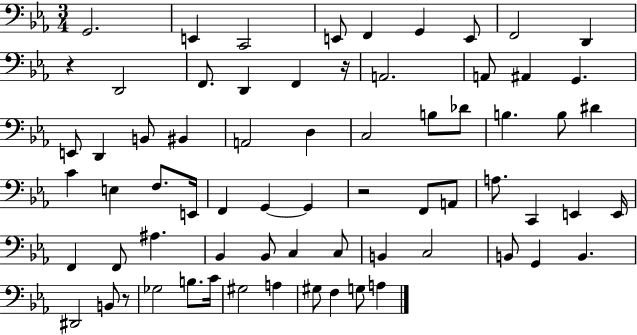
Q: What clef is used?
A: bass